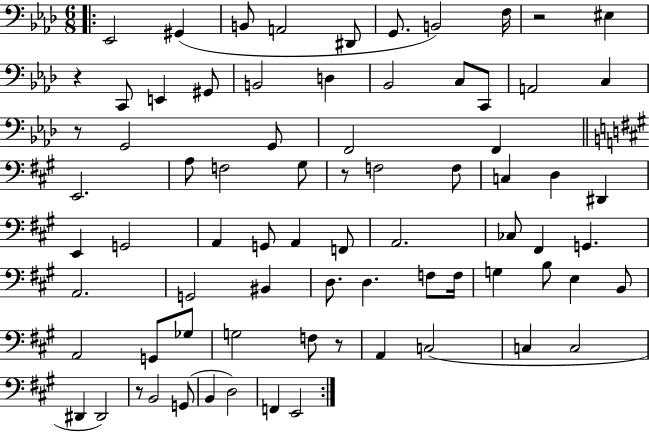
X:1
T:
M:6/8
L:1/8
K:Ab clef=bass
|: E,,4 (^G,,2 | =B,, =A,,4 ^D,, | G,,3/2 =B,,4) F,/2 | z4 ^E,2 |
z2 C,, =E,,2 ^G,, | =B,,4 =D,2 | B,,4 C, C,, | =A,,4 C,2 |
z G,,4 G,, | F,,4 F,,2 ||
K:A clef=bass
E,,6 | A, =F,4 G, | z =F,4 =F, | =C,2 D,2 ^D,,2 |
E,,2 =G,,4 | A,,2 =G,, A,,2 =F,, | A,,6 | _C, F,,2 =G,,3 |
A,,6 | =G,,4 ^B,,2 | D,3/2 D,3 =F, =F,/2 | =G,2 B, E,2 B,, |
A,,4 =G,, _G, | =G,4 =F, z | A,,2 (=C,4 | =C,2 =C,4 |
^D,,2 ^D,,4) | z B,,4 (=G,, | B,,2 D,4) | =F,,2 E,,4 :|